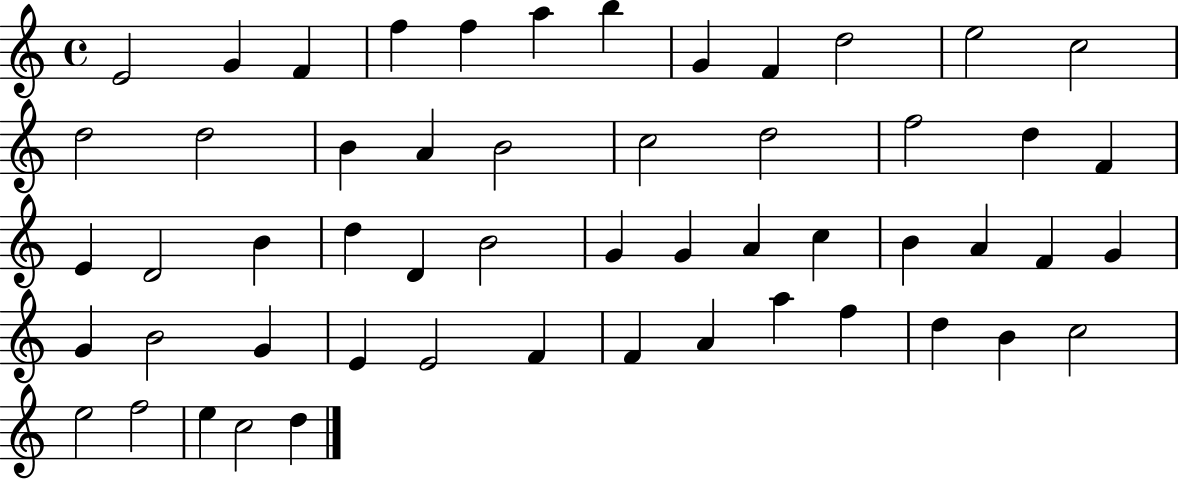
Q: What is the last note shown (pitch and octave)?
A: D5